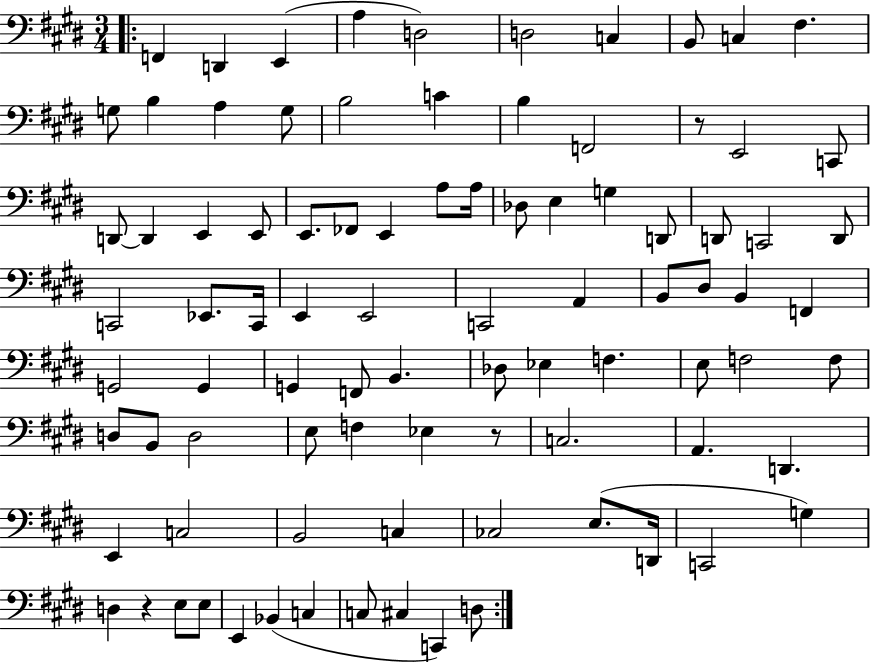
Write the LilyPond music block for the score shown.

{
  \clef bass
  \numericTimeSignature
  \time 3/4
  \key e \major
  \repeat volta 2 { \bar ".|:" f,4 d,4 e,4( | a4 d2) | d2 c4 | b,8 c4 fis4. | \break g8 b4 a4 g8 | b2 c'4 | b4 f,2 | r8 e,2 c,8 | \break d,8~ d,4 e,4 e,8 | e,8. fes,8 e,4 a8 a16 | des8 e4 g4 d,8 | d,8 c,2 d,8 | \break c,2 ees,8. c,16 | e,4 e,2 | c,2 a,4 | b,8 dis8 b,4 f,4 | \break g,2 g,4 | g,4 f,8 b,4. | des8 ees4 f4. | e8 f2 f8 | \break d8 b,8 d2 | e8 f4 ees4 r8 | c2. | a,4. d,4. | \break e,4 c2 | b,2 c4 | ces2 e8.( d,16 | c,2 g4) | \break d4 r4 e8 e8 | e,4 bes,4( c4 | c8 cis4 c,4) d8 | }
}